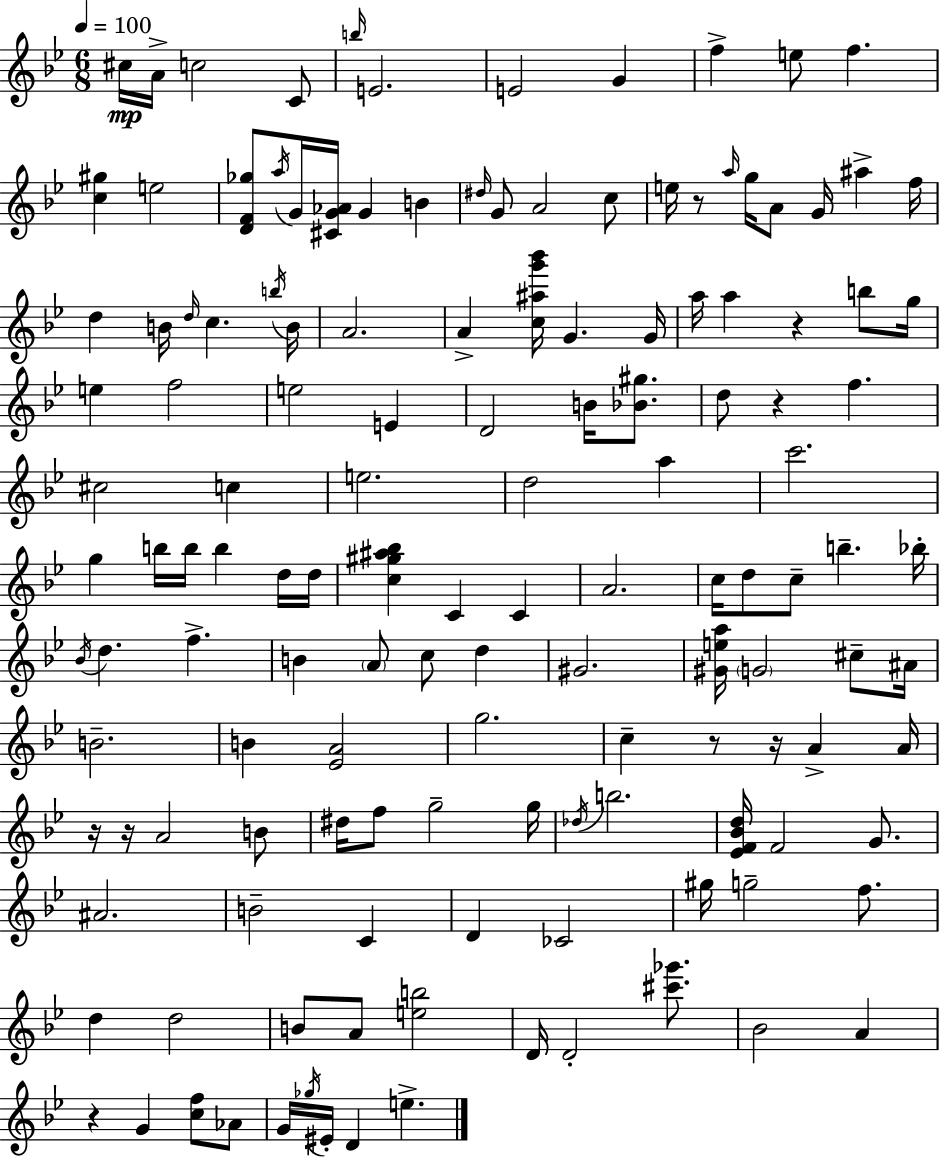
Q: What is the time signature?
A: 6/8